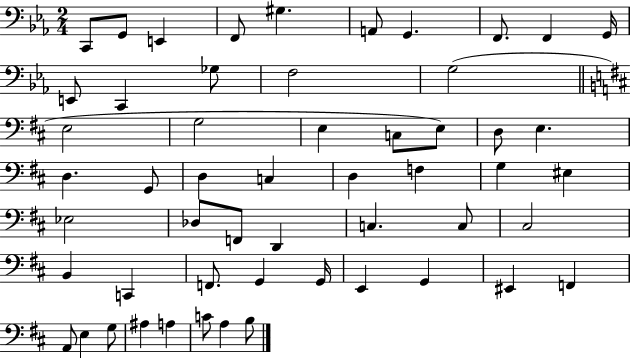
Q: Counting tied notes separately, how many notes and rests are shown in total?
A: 54